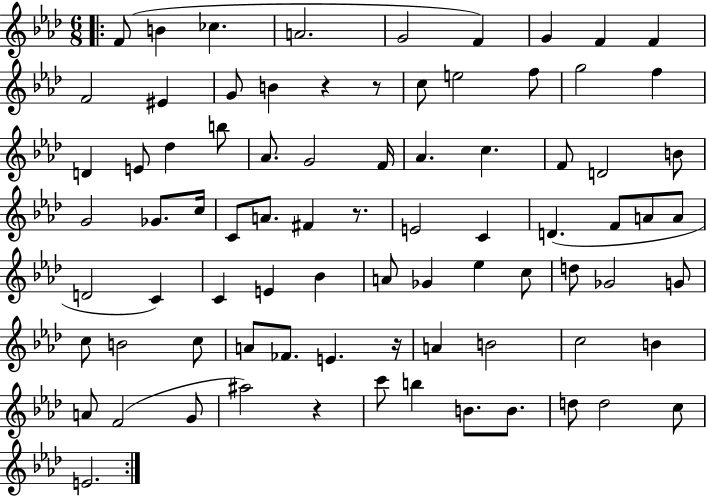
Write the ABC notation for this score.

X:1
T:
M:6/8
L:1/8
K:Ab
|: (F =B2 _c3 | =A6 | G4 F2) | G2 F2 F2 |
F4 ^E2 | G =B2 z2 z | c =e4 f | g4 f2 |
=D2 =E _d2 =b | A3/2 G4 F/2 | A3 c3 | F =D4 =B |
G4 _G3/2 c/2 | C =A3/2 ^F2 z3/2 | =E4 C2 | (=D3 F =A =A |
=D4 C2) | C2 =E2 B2 | =A _G2 e2 c | =d _G4 =G |
c =B4 c | =A _F3/2 =E3 z/2 | =A2 =B4 | c4 =B2 |
=A (F4 G | ^a4) z2 | c' =b2 =B3/2 =B3/2 | =d =d4 c |
=E6 :|